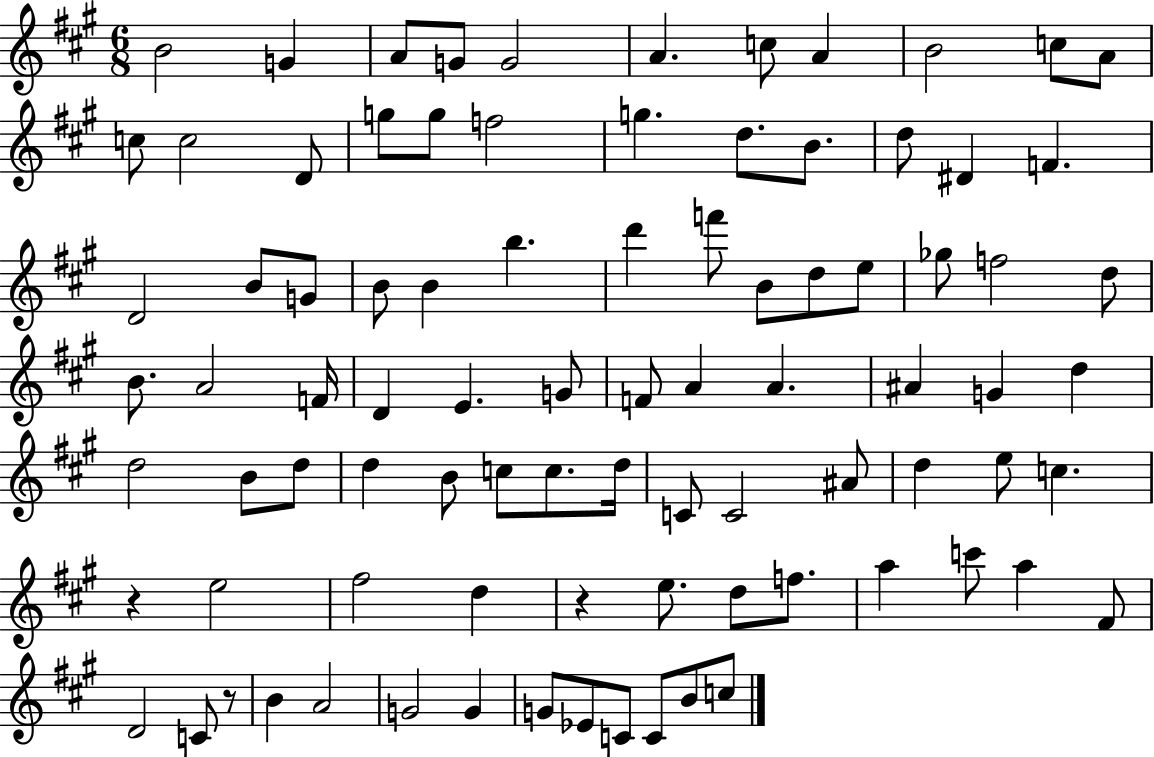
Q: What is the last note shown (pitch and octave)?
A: C5